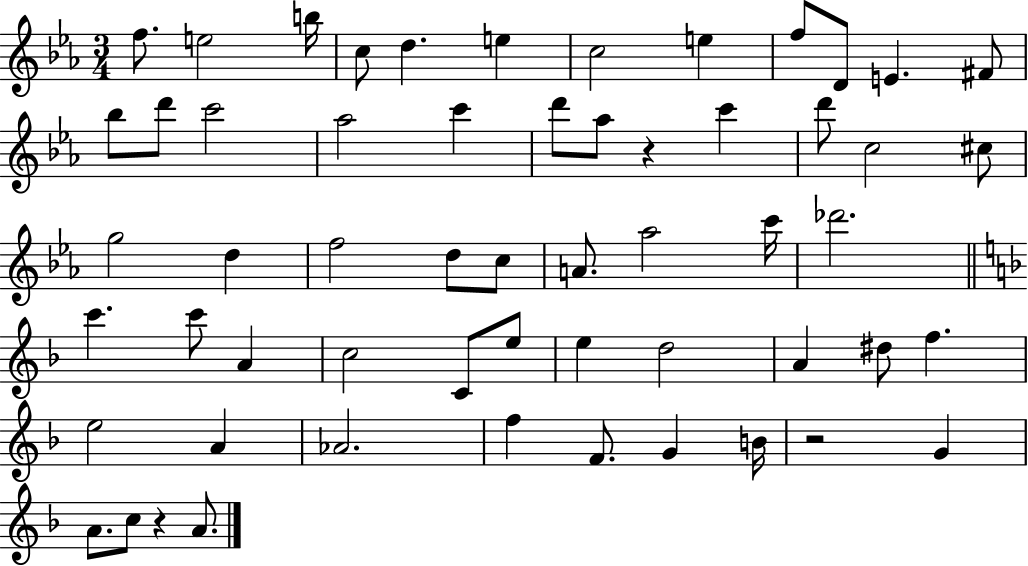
F5/e. E5/h B5/s C5/e D5/q. E5/q C5/h E5/q F5/e D4/e E4/q. F#4/e Bb5/e D6/e C6/h Ab5/h C6/q D6/e Ab5/e R/q C6/q D6/e C5/h C#5/e G5/h D5/q F5/h D5/e C5/e A4/e. Ab5/h C6/s Db6/h. C6/q. C6/e A4/q C5/h C4/e E5/e E5/q D5/h A4/q D#5/e F5/q. E5/h A4/q Ab4/h. F5/q F4/e. G4/q B4/s R/h G4/q A4/e. C5/e R/q A4/e.